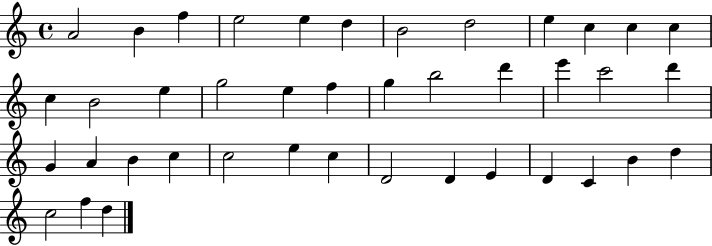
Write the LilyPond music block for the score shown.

{
  \clef treble
  \time 4/4
  \defaultTimeSignature
  \key c \major
  a'2 b'4 f''4 | e''2 e''4 d''4 | b'2 d''2 | e''4 c''4 c''4 c''4 | \break c''4 b'2 e''4 | g''2 e''4 f''4 | g''4 b''2 d'''4 | e'''4 c'''2 d'''4 | \break g'4 a'4 b'4 c''4 | c''2 e''4 c''4 | d'2 d'4 e'4 | d'4 c'4 b'4 d''4 | \break c''2 f''4 d''4 | \bar "|."
}